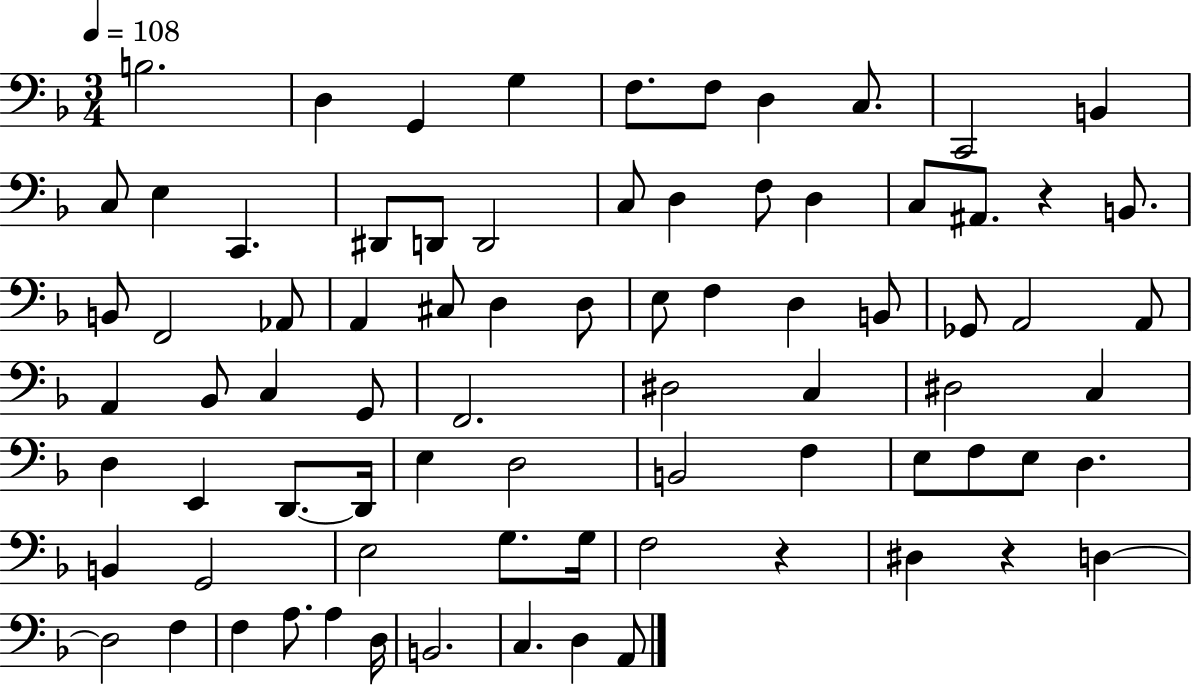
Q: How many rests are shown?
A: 3